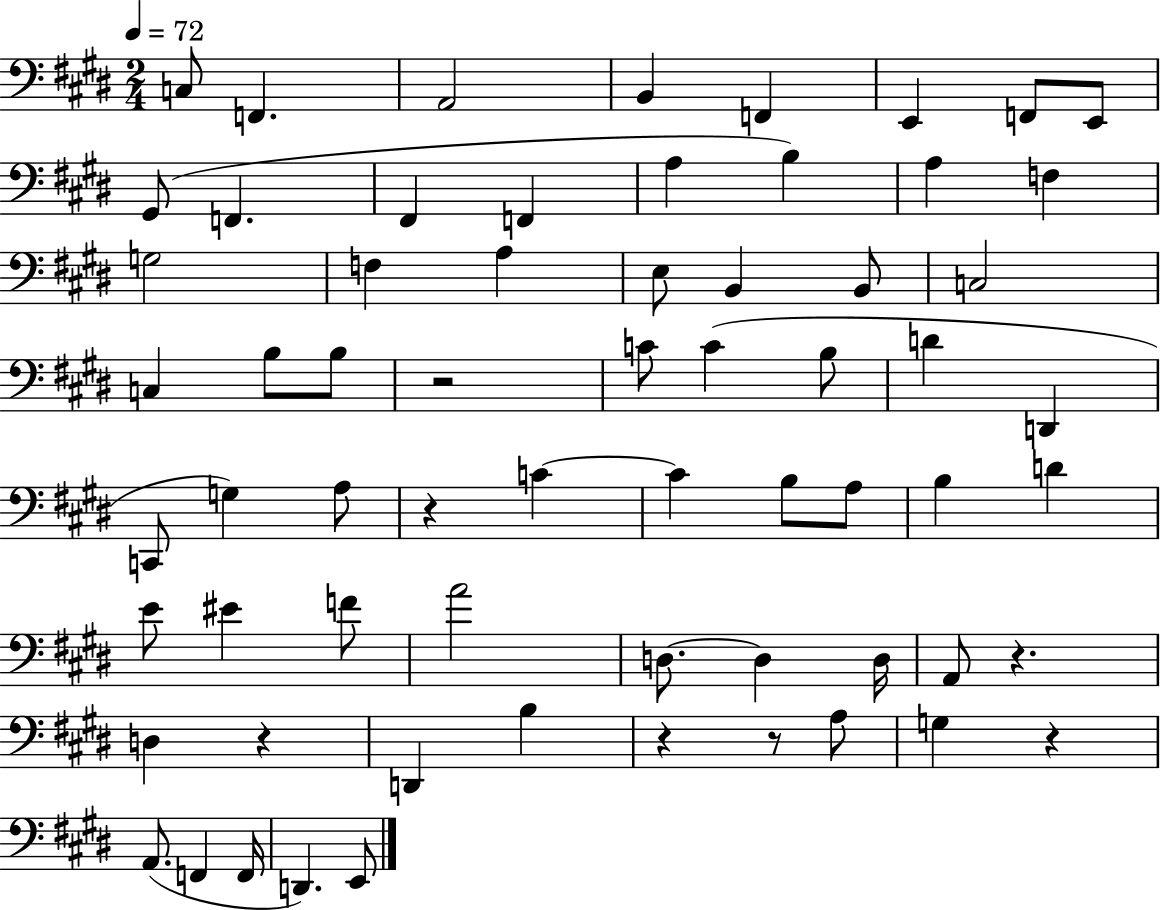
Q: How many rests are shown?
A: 7